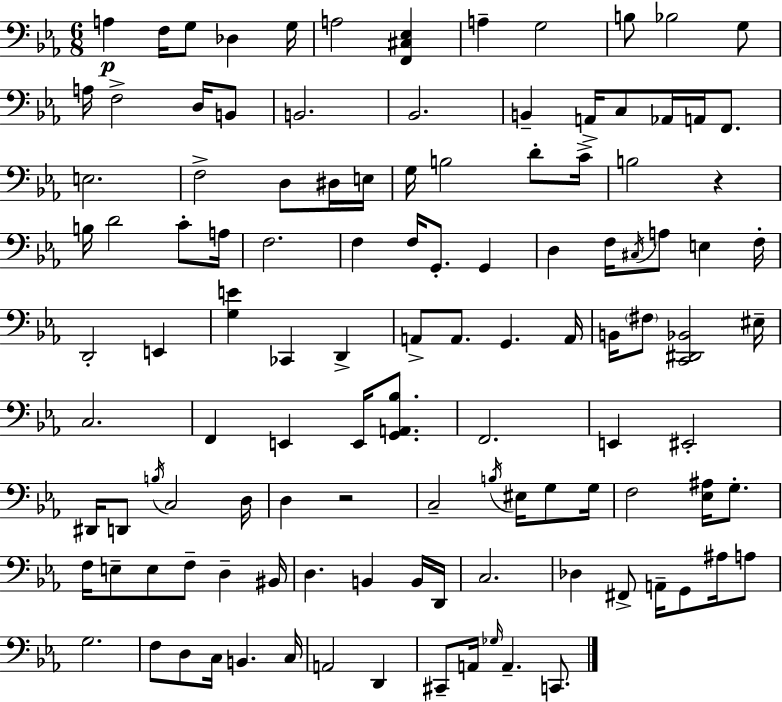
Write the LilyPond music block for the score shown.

{
  \clef bass
  \numericTimeSignature
  \time 6/8
  \key c \minor
  a4\p f16 g8 des4 g16 | a2 <f, cis ees>4 | a4-- g2 | b8 bes2 g8 | \break a16 f2-> d16 b,8 | b,2. | bes,2. | b,4-- a,16-> c8 aes,16 a,16 f,8. | \break e2. | f2-> d8 dis16 e16 | g16 b2 d'8-. c'16-> | b2 r4 | \break b16 d'2 c'8-. a16 | f2. | f4 f16 g,8.-. g,4 | d4 f16 \acciaccatura { cis16 } a8 e4 f16-. | \break d,2-. e,4 | <g e'>4 ces,4 d,4-> | a,8-> a,8. g,4. a,16 | b,16 \parenthesize fis8 <c, dis, bes,>2 eis16-- | \break c2. | f,4 e,4 e,16 <g, a, bes>8. | f,2. | e,4 eis,2-. | \break dis,16 d,8 \acciaccatura { b16 } c2 d16 | d4 r2 | c2-- \acciaccatura { b16 } eis16 g8 g16 | f2 <ees ais>16 g8.-. | \break f16 e8-- e8 f8-- d4-- bis,16 | d4. b,4 b,16 d,16 | c2. | des4 fis,8-> a,16-- g,8 ais16 a8 | \break g2. | f8 d8 c16 b,4. c16 | a,2 d,4 | cis,8-- a,16 \grace { ges16 } a,4.-- c,8. | \break \bar "|."
}